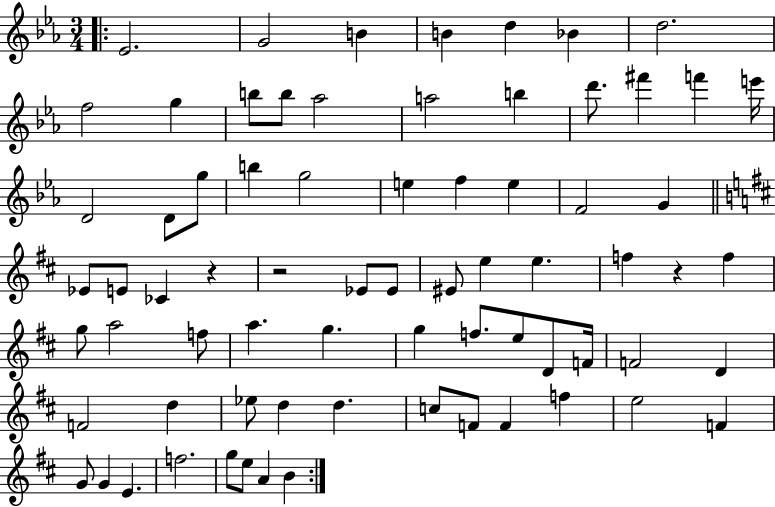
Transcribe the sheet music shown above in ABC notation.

X:1
T:
M:3/4
L:1/8
K:Eb
|: E6 | G4 =B2 | =B2 d2 _B2 | d6 |
f4 g2 | =b =b a4 | =a4 =b2 | d'3/2 ^f'2 =f'2 =e'/2 |
D4 D g | =b2 g4 | =e2 f2 =e2 | F4 G2 ||
K:D
_E =E _C2 z2 | z4 _E _E | ^E =e2 =e3 | =f2 z2 =f2 |
g a4 =f | a3 g3 | g2 =f3/2 e D =F/2 | =F4 D2 |
=F4 d2 | _e d2 d3 | =c =F =F2 =f2 | e4 =F2 |
G G2 E3 | =f6 | g e A2 B2 :|